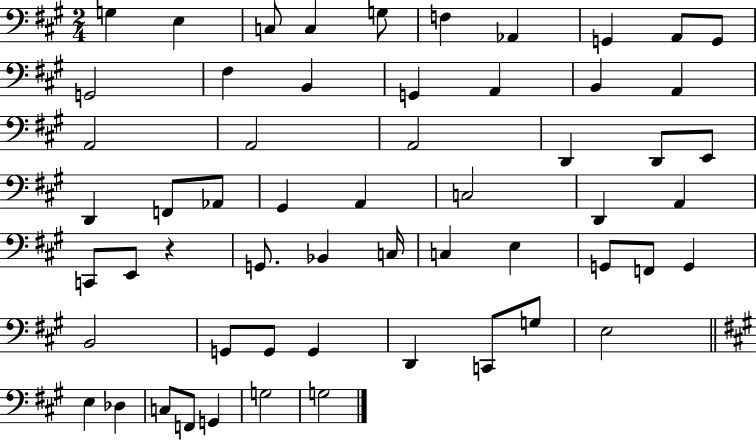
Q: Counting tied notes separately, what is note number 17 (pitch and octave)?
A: A2